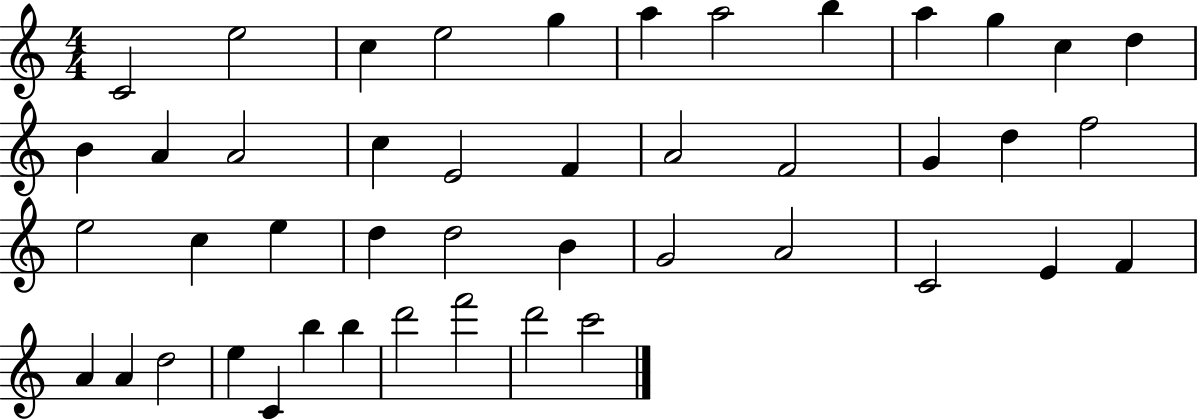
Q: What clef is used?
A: treble